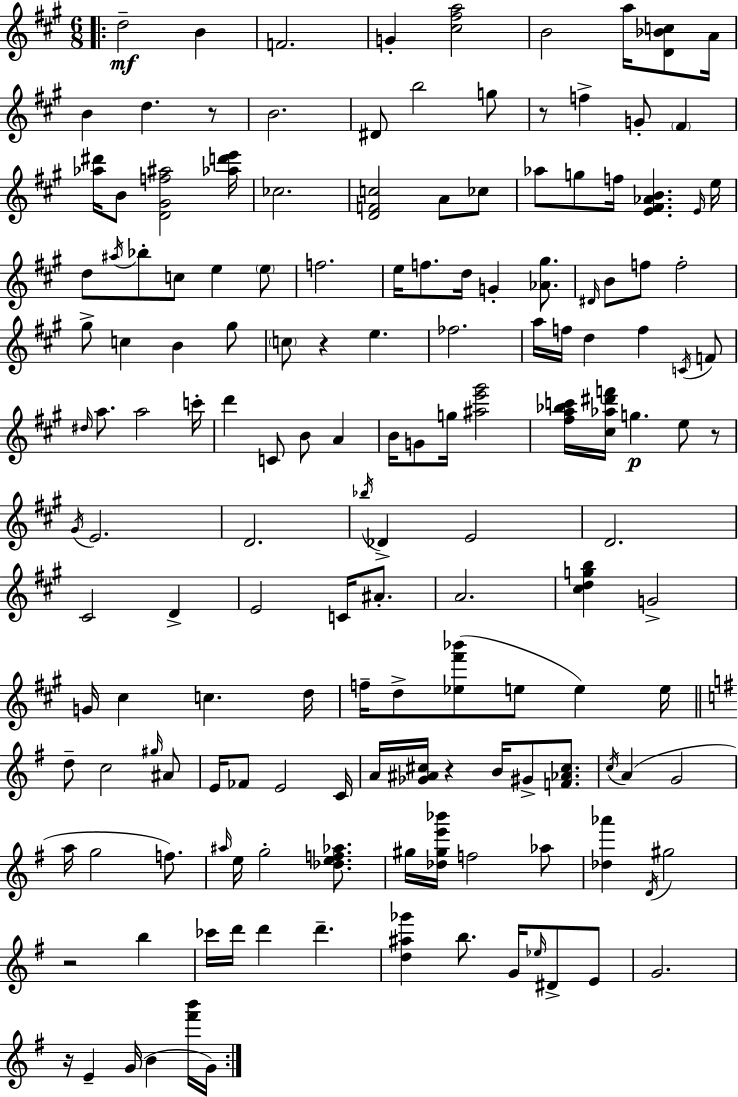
{
  \clef treble
  \numericTimeSignature
  \time 6/8
  \key a \major
  \repeat volta 2 { \bar ".|:" d''2--\mf b'4 | f'2. | g'4-. <cis'' fis'' a''>2 | b'2 a''16 <d' bes' c''>8 a'16 | \break b'4 d''4. r8 | b'2. | dis'8 b''2 g''8 | r8 f''4-> g'8-. \parenthesize fis'4 | \break <aes'' dis'''>16 b'8 <d' gis' f'' ais''>2 <aes'' d''' e'''>16 | ces''2. | <d' f' c''>2 a'8 ces''8 | aes''8 g''8 f''16 <e' fis' aes' b'>4. \grace { e'16 } e''16 | \break d''8 \acciaccatura { ais''16 } bes''8-. c''8 e''4 \parenthesize e''8 | f''2. | e''16 f''8. d''16 g'4-. <aes' gis''>8. | \grace { dis'16 } b'8 f''8 f''2-. | \break gis''8-> c''4 b'4 gis''8 | \parenthesize c''8 r4 e''4. | fes''2. | a''16 f''16 d''4 f''4 \acciaccatura { c'16 } f'8 | \break \grace { dis''16 } a''8. a''2 c'''16-. | d'''4 c'8 b'8 a'4 | b'16 g'8 g''16 <ais'' e''' gis'''>2 | <fis'' a'' bes'' c'''>16 <cis'' aes'' dis''' f'''>16 g''4.\p e''8 r8 | \break \acciaccatura { gis'16 } e'2. | d'2. | \acciaccatura { bes''16 } des'4-> e'2 | d'2. | \break cis'2 d'4-> | e'2 c'16 ais'8.-. | a'2. | <cis'' d'' g'' b''>4 g'2-> | \break g'16 cis''4 c''4. d''16 | f''16-- d''8-> <ees'' fis''' bes'''>8( e''8 e''4) e''16 | \bar "||" \break \key e \minor d''8-- c''2 \grace { gis''16 } ais'8 | e'16 fes'8 e'2 c'16 | a'16 <ges' ais' cis''>16 r4 b'16 gis'8-> <f' aes' cis''>8. | \acciaccatura { c''16 }( a'4 g'2 | \break a''16 g''2 f''8.) | \grace { ais''16 } e''16 g''2-. <des'' e'' f'' aes''>8. | gis''16 <des'' gis'' e''' bes'''>16 f''2 aes''8 | <des'' aes'''>4 \acciaccatura { d'16 } gis''2 | \break r2 b''4 | ces'''16 d'''16 d'''4 d'''4.-- | <d'' ais'' ges'''>4 b''8. g'16 \grace { ees''16 } dis'8-> e'8 | g'2. | \break r16 e'4-- g'16( b'4 <fis''' b'''>16 g'16) | }
}